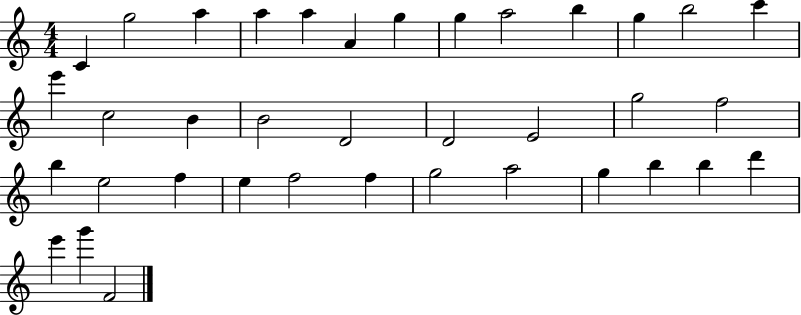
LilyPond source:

{
  \clef treble
  \numericTimeSignature
  \time 4/4
  \key c \major
  c'4 g''2 a''4 | a''4 a''4 a'4 g''4 | g''4 a''2 b''4 | g''4 b''2 c'''4 | \break e'''4 c''2 b'4 | b'2 d'2 | d'2 e'2 | g''2 f''2 | \break b''4 e''2 f''4 | e''4 f''2 f''4 | g''2 a''2 | g''4 b''4 b''4 d'''4 | \break e'''4 g'''4 f'2 | \bar "|."
}